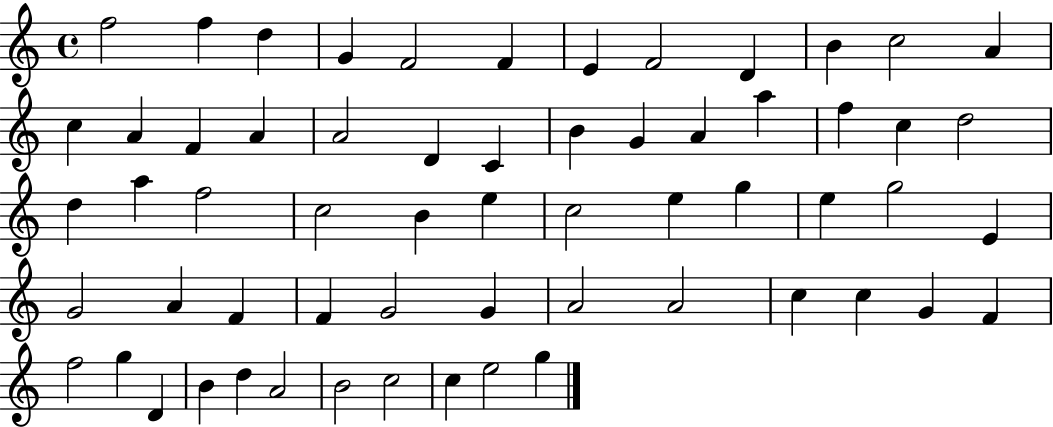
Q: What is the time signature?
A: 4/4